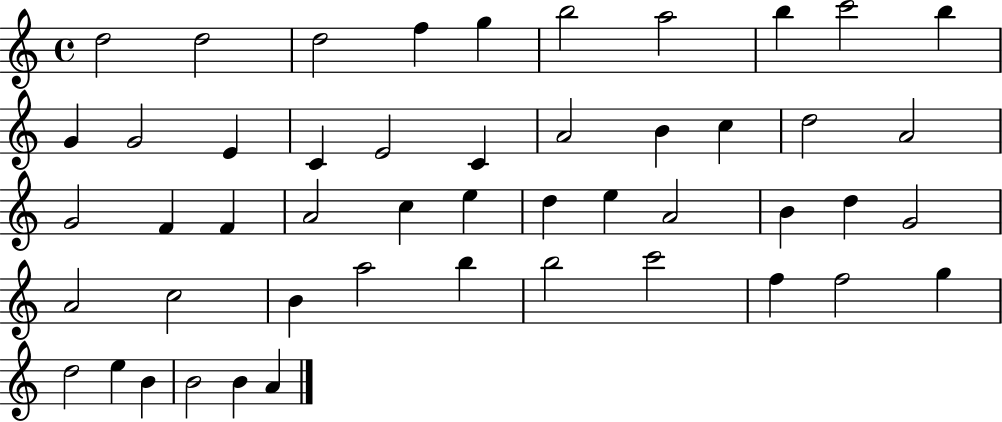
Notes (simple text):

D5/h D5/h D5/h F5/q G5/q B5/h A5/h B5/q C6/h B5/q G4/q G4/h E4/q C4/q E4/h C4/q A4/h B4/q C5/q D5/h A4/h G4/h F4/q F4/q A4/h C5/q E5/q D5/q E5/q A4/h B4/q D5/q G4/h A4/h C5/h B4/q A5/h B5/q B5/h C6/h F5/q F5/h G5/q D5/h E5/q B4/q B4/h B4/q A4/q